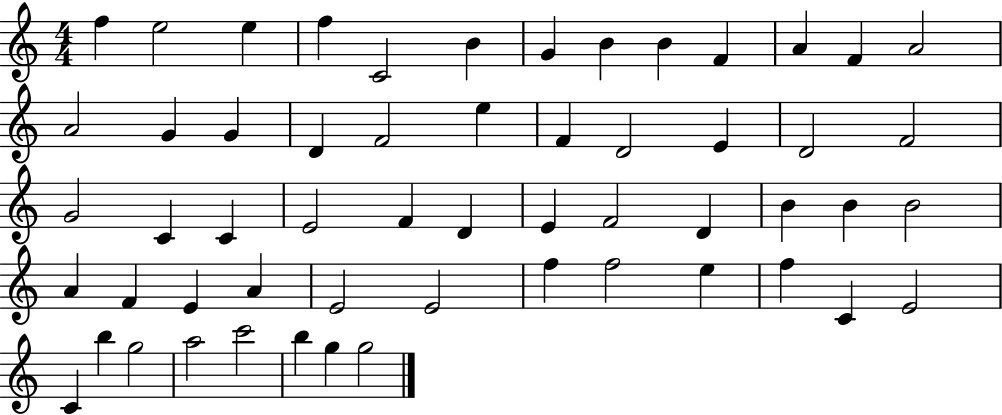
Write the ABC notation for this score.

X:1
T:
M:4/4
L:1/8
K:C
f2 e4 e2 | f2 C4 B2 | G2 B2 B2 F2 | A2 F2 A4 |
A4 G2 G2 | D2 F4 e2 | F2 D4 E2 | D4 F4 |
G4 C2 C2 | E4 F2 D2 | E2 F4 D2 | B2 B2 B4 |
A2 F2 E2 A2 | E4 E4 | f2 f4 e2 | f2 C2 E4 |
C2 b2 g4 | a4 c'4 | b2 g2 g4 |]